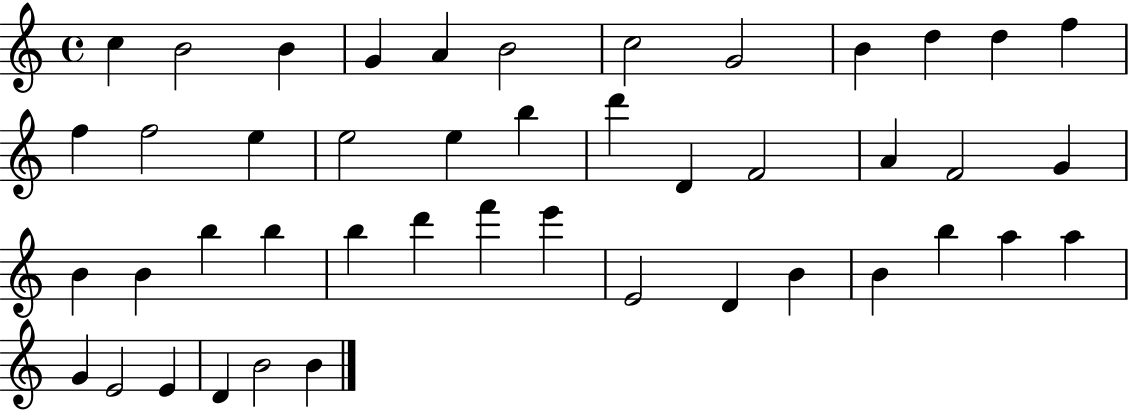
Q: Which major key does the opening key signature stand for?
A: C major